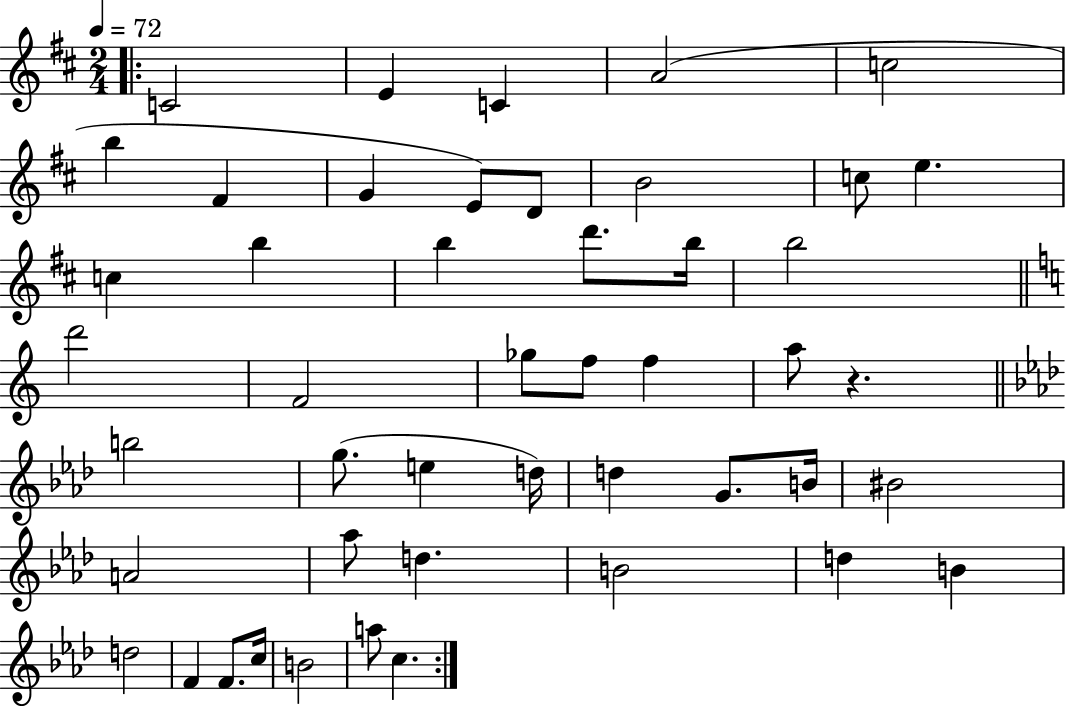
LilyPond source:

{
  \clef treble
  \numericTimeSignature
  \time 2/4
  \key d \major
  \tempo 4 = 72
  \repeat volta 2 { \bar ".|:" c'2 | e'4 c'4 | a'2( | c''2 | \break b''4 fis'4 | g'4 e'8) d'8 | b'2 | c''8 e''4. | \break c''4 b''4 | b''4 d'''8. b''16 | b''2 | \bar "||" \break \key c \major d'''2 | f'2 | ges''8 f''8 f''4 | a''8 r4. | \break \bar "||" \break \key aes \major b''2 | g''8.( e''4 d''16) | d''4 g'8. b'16 | bis'2 | \break a'2 | aes''8 d''4. | b'2 | d''4 b'4 | \break d''2 | f'4 f'8. c''16 | b'2 | a''8 c''4. | \break }
}